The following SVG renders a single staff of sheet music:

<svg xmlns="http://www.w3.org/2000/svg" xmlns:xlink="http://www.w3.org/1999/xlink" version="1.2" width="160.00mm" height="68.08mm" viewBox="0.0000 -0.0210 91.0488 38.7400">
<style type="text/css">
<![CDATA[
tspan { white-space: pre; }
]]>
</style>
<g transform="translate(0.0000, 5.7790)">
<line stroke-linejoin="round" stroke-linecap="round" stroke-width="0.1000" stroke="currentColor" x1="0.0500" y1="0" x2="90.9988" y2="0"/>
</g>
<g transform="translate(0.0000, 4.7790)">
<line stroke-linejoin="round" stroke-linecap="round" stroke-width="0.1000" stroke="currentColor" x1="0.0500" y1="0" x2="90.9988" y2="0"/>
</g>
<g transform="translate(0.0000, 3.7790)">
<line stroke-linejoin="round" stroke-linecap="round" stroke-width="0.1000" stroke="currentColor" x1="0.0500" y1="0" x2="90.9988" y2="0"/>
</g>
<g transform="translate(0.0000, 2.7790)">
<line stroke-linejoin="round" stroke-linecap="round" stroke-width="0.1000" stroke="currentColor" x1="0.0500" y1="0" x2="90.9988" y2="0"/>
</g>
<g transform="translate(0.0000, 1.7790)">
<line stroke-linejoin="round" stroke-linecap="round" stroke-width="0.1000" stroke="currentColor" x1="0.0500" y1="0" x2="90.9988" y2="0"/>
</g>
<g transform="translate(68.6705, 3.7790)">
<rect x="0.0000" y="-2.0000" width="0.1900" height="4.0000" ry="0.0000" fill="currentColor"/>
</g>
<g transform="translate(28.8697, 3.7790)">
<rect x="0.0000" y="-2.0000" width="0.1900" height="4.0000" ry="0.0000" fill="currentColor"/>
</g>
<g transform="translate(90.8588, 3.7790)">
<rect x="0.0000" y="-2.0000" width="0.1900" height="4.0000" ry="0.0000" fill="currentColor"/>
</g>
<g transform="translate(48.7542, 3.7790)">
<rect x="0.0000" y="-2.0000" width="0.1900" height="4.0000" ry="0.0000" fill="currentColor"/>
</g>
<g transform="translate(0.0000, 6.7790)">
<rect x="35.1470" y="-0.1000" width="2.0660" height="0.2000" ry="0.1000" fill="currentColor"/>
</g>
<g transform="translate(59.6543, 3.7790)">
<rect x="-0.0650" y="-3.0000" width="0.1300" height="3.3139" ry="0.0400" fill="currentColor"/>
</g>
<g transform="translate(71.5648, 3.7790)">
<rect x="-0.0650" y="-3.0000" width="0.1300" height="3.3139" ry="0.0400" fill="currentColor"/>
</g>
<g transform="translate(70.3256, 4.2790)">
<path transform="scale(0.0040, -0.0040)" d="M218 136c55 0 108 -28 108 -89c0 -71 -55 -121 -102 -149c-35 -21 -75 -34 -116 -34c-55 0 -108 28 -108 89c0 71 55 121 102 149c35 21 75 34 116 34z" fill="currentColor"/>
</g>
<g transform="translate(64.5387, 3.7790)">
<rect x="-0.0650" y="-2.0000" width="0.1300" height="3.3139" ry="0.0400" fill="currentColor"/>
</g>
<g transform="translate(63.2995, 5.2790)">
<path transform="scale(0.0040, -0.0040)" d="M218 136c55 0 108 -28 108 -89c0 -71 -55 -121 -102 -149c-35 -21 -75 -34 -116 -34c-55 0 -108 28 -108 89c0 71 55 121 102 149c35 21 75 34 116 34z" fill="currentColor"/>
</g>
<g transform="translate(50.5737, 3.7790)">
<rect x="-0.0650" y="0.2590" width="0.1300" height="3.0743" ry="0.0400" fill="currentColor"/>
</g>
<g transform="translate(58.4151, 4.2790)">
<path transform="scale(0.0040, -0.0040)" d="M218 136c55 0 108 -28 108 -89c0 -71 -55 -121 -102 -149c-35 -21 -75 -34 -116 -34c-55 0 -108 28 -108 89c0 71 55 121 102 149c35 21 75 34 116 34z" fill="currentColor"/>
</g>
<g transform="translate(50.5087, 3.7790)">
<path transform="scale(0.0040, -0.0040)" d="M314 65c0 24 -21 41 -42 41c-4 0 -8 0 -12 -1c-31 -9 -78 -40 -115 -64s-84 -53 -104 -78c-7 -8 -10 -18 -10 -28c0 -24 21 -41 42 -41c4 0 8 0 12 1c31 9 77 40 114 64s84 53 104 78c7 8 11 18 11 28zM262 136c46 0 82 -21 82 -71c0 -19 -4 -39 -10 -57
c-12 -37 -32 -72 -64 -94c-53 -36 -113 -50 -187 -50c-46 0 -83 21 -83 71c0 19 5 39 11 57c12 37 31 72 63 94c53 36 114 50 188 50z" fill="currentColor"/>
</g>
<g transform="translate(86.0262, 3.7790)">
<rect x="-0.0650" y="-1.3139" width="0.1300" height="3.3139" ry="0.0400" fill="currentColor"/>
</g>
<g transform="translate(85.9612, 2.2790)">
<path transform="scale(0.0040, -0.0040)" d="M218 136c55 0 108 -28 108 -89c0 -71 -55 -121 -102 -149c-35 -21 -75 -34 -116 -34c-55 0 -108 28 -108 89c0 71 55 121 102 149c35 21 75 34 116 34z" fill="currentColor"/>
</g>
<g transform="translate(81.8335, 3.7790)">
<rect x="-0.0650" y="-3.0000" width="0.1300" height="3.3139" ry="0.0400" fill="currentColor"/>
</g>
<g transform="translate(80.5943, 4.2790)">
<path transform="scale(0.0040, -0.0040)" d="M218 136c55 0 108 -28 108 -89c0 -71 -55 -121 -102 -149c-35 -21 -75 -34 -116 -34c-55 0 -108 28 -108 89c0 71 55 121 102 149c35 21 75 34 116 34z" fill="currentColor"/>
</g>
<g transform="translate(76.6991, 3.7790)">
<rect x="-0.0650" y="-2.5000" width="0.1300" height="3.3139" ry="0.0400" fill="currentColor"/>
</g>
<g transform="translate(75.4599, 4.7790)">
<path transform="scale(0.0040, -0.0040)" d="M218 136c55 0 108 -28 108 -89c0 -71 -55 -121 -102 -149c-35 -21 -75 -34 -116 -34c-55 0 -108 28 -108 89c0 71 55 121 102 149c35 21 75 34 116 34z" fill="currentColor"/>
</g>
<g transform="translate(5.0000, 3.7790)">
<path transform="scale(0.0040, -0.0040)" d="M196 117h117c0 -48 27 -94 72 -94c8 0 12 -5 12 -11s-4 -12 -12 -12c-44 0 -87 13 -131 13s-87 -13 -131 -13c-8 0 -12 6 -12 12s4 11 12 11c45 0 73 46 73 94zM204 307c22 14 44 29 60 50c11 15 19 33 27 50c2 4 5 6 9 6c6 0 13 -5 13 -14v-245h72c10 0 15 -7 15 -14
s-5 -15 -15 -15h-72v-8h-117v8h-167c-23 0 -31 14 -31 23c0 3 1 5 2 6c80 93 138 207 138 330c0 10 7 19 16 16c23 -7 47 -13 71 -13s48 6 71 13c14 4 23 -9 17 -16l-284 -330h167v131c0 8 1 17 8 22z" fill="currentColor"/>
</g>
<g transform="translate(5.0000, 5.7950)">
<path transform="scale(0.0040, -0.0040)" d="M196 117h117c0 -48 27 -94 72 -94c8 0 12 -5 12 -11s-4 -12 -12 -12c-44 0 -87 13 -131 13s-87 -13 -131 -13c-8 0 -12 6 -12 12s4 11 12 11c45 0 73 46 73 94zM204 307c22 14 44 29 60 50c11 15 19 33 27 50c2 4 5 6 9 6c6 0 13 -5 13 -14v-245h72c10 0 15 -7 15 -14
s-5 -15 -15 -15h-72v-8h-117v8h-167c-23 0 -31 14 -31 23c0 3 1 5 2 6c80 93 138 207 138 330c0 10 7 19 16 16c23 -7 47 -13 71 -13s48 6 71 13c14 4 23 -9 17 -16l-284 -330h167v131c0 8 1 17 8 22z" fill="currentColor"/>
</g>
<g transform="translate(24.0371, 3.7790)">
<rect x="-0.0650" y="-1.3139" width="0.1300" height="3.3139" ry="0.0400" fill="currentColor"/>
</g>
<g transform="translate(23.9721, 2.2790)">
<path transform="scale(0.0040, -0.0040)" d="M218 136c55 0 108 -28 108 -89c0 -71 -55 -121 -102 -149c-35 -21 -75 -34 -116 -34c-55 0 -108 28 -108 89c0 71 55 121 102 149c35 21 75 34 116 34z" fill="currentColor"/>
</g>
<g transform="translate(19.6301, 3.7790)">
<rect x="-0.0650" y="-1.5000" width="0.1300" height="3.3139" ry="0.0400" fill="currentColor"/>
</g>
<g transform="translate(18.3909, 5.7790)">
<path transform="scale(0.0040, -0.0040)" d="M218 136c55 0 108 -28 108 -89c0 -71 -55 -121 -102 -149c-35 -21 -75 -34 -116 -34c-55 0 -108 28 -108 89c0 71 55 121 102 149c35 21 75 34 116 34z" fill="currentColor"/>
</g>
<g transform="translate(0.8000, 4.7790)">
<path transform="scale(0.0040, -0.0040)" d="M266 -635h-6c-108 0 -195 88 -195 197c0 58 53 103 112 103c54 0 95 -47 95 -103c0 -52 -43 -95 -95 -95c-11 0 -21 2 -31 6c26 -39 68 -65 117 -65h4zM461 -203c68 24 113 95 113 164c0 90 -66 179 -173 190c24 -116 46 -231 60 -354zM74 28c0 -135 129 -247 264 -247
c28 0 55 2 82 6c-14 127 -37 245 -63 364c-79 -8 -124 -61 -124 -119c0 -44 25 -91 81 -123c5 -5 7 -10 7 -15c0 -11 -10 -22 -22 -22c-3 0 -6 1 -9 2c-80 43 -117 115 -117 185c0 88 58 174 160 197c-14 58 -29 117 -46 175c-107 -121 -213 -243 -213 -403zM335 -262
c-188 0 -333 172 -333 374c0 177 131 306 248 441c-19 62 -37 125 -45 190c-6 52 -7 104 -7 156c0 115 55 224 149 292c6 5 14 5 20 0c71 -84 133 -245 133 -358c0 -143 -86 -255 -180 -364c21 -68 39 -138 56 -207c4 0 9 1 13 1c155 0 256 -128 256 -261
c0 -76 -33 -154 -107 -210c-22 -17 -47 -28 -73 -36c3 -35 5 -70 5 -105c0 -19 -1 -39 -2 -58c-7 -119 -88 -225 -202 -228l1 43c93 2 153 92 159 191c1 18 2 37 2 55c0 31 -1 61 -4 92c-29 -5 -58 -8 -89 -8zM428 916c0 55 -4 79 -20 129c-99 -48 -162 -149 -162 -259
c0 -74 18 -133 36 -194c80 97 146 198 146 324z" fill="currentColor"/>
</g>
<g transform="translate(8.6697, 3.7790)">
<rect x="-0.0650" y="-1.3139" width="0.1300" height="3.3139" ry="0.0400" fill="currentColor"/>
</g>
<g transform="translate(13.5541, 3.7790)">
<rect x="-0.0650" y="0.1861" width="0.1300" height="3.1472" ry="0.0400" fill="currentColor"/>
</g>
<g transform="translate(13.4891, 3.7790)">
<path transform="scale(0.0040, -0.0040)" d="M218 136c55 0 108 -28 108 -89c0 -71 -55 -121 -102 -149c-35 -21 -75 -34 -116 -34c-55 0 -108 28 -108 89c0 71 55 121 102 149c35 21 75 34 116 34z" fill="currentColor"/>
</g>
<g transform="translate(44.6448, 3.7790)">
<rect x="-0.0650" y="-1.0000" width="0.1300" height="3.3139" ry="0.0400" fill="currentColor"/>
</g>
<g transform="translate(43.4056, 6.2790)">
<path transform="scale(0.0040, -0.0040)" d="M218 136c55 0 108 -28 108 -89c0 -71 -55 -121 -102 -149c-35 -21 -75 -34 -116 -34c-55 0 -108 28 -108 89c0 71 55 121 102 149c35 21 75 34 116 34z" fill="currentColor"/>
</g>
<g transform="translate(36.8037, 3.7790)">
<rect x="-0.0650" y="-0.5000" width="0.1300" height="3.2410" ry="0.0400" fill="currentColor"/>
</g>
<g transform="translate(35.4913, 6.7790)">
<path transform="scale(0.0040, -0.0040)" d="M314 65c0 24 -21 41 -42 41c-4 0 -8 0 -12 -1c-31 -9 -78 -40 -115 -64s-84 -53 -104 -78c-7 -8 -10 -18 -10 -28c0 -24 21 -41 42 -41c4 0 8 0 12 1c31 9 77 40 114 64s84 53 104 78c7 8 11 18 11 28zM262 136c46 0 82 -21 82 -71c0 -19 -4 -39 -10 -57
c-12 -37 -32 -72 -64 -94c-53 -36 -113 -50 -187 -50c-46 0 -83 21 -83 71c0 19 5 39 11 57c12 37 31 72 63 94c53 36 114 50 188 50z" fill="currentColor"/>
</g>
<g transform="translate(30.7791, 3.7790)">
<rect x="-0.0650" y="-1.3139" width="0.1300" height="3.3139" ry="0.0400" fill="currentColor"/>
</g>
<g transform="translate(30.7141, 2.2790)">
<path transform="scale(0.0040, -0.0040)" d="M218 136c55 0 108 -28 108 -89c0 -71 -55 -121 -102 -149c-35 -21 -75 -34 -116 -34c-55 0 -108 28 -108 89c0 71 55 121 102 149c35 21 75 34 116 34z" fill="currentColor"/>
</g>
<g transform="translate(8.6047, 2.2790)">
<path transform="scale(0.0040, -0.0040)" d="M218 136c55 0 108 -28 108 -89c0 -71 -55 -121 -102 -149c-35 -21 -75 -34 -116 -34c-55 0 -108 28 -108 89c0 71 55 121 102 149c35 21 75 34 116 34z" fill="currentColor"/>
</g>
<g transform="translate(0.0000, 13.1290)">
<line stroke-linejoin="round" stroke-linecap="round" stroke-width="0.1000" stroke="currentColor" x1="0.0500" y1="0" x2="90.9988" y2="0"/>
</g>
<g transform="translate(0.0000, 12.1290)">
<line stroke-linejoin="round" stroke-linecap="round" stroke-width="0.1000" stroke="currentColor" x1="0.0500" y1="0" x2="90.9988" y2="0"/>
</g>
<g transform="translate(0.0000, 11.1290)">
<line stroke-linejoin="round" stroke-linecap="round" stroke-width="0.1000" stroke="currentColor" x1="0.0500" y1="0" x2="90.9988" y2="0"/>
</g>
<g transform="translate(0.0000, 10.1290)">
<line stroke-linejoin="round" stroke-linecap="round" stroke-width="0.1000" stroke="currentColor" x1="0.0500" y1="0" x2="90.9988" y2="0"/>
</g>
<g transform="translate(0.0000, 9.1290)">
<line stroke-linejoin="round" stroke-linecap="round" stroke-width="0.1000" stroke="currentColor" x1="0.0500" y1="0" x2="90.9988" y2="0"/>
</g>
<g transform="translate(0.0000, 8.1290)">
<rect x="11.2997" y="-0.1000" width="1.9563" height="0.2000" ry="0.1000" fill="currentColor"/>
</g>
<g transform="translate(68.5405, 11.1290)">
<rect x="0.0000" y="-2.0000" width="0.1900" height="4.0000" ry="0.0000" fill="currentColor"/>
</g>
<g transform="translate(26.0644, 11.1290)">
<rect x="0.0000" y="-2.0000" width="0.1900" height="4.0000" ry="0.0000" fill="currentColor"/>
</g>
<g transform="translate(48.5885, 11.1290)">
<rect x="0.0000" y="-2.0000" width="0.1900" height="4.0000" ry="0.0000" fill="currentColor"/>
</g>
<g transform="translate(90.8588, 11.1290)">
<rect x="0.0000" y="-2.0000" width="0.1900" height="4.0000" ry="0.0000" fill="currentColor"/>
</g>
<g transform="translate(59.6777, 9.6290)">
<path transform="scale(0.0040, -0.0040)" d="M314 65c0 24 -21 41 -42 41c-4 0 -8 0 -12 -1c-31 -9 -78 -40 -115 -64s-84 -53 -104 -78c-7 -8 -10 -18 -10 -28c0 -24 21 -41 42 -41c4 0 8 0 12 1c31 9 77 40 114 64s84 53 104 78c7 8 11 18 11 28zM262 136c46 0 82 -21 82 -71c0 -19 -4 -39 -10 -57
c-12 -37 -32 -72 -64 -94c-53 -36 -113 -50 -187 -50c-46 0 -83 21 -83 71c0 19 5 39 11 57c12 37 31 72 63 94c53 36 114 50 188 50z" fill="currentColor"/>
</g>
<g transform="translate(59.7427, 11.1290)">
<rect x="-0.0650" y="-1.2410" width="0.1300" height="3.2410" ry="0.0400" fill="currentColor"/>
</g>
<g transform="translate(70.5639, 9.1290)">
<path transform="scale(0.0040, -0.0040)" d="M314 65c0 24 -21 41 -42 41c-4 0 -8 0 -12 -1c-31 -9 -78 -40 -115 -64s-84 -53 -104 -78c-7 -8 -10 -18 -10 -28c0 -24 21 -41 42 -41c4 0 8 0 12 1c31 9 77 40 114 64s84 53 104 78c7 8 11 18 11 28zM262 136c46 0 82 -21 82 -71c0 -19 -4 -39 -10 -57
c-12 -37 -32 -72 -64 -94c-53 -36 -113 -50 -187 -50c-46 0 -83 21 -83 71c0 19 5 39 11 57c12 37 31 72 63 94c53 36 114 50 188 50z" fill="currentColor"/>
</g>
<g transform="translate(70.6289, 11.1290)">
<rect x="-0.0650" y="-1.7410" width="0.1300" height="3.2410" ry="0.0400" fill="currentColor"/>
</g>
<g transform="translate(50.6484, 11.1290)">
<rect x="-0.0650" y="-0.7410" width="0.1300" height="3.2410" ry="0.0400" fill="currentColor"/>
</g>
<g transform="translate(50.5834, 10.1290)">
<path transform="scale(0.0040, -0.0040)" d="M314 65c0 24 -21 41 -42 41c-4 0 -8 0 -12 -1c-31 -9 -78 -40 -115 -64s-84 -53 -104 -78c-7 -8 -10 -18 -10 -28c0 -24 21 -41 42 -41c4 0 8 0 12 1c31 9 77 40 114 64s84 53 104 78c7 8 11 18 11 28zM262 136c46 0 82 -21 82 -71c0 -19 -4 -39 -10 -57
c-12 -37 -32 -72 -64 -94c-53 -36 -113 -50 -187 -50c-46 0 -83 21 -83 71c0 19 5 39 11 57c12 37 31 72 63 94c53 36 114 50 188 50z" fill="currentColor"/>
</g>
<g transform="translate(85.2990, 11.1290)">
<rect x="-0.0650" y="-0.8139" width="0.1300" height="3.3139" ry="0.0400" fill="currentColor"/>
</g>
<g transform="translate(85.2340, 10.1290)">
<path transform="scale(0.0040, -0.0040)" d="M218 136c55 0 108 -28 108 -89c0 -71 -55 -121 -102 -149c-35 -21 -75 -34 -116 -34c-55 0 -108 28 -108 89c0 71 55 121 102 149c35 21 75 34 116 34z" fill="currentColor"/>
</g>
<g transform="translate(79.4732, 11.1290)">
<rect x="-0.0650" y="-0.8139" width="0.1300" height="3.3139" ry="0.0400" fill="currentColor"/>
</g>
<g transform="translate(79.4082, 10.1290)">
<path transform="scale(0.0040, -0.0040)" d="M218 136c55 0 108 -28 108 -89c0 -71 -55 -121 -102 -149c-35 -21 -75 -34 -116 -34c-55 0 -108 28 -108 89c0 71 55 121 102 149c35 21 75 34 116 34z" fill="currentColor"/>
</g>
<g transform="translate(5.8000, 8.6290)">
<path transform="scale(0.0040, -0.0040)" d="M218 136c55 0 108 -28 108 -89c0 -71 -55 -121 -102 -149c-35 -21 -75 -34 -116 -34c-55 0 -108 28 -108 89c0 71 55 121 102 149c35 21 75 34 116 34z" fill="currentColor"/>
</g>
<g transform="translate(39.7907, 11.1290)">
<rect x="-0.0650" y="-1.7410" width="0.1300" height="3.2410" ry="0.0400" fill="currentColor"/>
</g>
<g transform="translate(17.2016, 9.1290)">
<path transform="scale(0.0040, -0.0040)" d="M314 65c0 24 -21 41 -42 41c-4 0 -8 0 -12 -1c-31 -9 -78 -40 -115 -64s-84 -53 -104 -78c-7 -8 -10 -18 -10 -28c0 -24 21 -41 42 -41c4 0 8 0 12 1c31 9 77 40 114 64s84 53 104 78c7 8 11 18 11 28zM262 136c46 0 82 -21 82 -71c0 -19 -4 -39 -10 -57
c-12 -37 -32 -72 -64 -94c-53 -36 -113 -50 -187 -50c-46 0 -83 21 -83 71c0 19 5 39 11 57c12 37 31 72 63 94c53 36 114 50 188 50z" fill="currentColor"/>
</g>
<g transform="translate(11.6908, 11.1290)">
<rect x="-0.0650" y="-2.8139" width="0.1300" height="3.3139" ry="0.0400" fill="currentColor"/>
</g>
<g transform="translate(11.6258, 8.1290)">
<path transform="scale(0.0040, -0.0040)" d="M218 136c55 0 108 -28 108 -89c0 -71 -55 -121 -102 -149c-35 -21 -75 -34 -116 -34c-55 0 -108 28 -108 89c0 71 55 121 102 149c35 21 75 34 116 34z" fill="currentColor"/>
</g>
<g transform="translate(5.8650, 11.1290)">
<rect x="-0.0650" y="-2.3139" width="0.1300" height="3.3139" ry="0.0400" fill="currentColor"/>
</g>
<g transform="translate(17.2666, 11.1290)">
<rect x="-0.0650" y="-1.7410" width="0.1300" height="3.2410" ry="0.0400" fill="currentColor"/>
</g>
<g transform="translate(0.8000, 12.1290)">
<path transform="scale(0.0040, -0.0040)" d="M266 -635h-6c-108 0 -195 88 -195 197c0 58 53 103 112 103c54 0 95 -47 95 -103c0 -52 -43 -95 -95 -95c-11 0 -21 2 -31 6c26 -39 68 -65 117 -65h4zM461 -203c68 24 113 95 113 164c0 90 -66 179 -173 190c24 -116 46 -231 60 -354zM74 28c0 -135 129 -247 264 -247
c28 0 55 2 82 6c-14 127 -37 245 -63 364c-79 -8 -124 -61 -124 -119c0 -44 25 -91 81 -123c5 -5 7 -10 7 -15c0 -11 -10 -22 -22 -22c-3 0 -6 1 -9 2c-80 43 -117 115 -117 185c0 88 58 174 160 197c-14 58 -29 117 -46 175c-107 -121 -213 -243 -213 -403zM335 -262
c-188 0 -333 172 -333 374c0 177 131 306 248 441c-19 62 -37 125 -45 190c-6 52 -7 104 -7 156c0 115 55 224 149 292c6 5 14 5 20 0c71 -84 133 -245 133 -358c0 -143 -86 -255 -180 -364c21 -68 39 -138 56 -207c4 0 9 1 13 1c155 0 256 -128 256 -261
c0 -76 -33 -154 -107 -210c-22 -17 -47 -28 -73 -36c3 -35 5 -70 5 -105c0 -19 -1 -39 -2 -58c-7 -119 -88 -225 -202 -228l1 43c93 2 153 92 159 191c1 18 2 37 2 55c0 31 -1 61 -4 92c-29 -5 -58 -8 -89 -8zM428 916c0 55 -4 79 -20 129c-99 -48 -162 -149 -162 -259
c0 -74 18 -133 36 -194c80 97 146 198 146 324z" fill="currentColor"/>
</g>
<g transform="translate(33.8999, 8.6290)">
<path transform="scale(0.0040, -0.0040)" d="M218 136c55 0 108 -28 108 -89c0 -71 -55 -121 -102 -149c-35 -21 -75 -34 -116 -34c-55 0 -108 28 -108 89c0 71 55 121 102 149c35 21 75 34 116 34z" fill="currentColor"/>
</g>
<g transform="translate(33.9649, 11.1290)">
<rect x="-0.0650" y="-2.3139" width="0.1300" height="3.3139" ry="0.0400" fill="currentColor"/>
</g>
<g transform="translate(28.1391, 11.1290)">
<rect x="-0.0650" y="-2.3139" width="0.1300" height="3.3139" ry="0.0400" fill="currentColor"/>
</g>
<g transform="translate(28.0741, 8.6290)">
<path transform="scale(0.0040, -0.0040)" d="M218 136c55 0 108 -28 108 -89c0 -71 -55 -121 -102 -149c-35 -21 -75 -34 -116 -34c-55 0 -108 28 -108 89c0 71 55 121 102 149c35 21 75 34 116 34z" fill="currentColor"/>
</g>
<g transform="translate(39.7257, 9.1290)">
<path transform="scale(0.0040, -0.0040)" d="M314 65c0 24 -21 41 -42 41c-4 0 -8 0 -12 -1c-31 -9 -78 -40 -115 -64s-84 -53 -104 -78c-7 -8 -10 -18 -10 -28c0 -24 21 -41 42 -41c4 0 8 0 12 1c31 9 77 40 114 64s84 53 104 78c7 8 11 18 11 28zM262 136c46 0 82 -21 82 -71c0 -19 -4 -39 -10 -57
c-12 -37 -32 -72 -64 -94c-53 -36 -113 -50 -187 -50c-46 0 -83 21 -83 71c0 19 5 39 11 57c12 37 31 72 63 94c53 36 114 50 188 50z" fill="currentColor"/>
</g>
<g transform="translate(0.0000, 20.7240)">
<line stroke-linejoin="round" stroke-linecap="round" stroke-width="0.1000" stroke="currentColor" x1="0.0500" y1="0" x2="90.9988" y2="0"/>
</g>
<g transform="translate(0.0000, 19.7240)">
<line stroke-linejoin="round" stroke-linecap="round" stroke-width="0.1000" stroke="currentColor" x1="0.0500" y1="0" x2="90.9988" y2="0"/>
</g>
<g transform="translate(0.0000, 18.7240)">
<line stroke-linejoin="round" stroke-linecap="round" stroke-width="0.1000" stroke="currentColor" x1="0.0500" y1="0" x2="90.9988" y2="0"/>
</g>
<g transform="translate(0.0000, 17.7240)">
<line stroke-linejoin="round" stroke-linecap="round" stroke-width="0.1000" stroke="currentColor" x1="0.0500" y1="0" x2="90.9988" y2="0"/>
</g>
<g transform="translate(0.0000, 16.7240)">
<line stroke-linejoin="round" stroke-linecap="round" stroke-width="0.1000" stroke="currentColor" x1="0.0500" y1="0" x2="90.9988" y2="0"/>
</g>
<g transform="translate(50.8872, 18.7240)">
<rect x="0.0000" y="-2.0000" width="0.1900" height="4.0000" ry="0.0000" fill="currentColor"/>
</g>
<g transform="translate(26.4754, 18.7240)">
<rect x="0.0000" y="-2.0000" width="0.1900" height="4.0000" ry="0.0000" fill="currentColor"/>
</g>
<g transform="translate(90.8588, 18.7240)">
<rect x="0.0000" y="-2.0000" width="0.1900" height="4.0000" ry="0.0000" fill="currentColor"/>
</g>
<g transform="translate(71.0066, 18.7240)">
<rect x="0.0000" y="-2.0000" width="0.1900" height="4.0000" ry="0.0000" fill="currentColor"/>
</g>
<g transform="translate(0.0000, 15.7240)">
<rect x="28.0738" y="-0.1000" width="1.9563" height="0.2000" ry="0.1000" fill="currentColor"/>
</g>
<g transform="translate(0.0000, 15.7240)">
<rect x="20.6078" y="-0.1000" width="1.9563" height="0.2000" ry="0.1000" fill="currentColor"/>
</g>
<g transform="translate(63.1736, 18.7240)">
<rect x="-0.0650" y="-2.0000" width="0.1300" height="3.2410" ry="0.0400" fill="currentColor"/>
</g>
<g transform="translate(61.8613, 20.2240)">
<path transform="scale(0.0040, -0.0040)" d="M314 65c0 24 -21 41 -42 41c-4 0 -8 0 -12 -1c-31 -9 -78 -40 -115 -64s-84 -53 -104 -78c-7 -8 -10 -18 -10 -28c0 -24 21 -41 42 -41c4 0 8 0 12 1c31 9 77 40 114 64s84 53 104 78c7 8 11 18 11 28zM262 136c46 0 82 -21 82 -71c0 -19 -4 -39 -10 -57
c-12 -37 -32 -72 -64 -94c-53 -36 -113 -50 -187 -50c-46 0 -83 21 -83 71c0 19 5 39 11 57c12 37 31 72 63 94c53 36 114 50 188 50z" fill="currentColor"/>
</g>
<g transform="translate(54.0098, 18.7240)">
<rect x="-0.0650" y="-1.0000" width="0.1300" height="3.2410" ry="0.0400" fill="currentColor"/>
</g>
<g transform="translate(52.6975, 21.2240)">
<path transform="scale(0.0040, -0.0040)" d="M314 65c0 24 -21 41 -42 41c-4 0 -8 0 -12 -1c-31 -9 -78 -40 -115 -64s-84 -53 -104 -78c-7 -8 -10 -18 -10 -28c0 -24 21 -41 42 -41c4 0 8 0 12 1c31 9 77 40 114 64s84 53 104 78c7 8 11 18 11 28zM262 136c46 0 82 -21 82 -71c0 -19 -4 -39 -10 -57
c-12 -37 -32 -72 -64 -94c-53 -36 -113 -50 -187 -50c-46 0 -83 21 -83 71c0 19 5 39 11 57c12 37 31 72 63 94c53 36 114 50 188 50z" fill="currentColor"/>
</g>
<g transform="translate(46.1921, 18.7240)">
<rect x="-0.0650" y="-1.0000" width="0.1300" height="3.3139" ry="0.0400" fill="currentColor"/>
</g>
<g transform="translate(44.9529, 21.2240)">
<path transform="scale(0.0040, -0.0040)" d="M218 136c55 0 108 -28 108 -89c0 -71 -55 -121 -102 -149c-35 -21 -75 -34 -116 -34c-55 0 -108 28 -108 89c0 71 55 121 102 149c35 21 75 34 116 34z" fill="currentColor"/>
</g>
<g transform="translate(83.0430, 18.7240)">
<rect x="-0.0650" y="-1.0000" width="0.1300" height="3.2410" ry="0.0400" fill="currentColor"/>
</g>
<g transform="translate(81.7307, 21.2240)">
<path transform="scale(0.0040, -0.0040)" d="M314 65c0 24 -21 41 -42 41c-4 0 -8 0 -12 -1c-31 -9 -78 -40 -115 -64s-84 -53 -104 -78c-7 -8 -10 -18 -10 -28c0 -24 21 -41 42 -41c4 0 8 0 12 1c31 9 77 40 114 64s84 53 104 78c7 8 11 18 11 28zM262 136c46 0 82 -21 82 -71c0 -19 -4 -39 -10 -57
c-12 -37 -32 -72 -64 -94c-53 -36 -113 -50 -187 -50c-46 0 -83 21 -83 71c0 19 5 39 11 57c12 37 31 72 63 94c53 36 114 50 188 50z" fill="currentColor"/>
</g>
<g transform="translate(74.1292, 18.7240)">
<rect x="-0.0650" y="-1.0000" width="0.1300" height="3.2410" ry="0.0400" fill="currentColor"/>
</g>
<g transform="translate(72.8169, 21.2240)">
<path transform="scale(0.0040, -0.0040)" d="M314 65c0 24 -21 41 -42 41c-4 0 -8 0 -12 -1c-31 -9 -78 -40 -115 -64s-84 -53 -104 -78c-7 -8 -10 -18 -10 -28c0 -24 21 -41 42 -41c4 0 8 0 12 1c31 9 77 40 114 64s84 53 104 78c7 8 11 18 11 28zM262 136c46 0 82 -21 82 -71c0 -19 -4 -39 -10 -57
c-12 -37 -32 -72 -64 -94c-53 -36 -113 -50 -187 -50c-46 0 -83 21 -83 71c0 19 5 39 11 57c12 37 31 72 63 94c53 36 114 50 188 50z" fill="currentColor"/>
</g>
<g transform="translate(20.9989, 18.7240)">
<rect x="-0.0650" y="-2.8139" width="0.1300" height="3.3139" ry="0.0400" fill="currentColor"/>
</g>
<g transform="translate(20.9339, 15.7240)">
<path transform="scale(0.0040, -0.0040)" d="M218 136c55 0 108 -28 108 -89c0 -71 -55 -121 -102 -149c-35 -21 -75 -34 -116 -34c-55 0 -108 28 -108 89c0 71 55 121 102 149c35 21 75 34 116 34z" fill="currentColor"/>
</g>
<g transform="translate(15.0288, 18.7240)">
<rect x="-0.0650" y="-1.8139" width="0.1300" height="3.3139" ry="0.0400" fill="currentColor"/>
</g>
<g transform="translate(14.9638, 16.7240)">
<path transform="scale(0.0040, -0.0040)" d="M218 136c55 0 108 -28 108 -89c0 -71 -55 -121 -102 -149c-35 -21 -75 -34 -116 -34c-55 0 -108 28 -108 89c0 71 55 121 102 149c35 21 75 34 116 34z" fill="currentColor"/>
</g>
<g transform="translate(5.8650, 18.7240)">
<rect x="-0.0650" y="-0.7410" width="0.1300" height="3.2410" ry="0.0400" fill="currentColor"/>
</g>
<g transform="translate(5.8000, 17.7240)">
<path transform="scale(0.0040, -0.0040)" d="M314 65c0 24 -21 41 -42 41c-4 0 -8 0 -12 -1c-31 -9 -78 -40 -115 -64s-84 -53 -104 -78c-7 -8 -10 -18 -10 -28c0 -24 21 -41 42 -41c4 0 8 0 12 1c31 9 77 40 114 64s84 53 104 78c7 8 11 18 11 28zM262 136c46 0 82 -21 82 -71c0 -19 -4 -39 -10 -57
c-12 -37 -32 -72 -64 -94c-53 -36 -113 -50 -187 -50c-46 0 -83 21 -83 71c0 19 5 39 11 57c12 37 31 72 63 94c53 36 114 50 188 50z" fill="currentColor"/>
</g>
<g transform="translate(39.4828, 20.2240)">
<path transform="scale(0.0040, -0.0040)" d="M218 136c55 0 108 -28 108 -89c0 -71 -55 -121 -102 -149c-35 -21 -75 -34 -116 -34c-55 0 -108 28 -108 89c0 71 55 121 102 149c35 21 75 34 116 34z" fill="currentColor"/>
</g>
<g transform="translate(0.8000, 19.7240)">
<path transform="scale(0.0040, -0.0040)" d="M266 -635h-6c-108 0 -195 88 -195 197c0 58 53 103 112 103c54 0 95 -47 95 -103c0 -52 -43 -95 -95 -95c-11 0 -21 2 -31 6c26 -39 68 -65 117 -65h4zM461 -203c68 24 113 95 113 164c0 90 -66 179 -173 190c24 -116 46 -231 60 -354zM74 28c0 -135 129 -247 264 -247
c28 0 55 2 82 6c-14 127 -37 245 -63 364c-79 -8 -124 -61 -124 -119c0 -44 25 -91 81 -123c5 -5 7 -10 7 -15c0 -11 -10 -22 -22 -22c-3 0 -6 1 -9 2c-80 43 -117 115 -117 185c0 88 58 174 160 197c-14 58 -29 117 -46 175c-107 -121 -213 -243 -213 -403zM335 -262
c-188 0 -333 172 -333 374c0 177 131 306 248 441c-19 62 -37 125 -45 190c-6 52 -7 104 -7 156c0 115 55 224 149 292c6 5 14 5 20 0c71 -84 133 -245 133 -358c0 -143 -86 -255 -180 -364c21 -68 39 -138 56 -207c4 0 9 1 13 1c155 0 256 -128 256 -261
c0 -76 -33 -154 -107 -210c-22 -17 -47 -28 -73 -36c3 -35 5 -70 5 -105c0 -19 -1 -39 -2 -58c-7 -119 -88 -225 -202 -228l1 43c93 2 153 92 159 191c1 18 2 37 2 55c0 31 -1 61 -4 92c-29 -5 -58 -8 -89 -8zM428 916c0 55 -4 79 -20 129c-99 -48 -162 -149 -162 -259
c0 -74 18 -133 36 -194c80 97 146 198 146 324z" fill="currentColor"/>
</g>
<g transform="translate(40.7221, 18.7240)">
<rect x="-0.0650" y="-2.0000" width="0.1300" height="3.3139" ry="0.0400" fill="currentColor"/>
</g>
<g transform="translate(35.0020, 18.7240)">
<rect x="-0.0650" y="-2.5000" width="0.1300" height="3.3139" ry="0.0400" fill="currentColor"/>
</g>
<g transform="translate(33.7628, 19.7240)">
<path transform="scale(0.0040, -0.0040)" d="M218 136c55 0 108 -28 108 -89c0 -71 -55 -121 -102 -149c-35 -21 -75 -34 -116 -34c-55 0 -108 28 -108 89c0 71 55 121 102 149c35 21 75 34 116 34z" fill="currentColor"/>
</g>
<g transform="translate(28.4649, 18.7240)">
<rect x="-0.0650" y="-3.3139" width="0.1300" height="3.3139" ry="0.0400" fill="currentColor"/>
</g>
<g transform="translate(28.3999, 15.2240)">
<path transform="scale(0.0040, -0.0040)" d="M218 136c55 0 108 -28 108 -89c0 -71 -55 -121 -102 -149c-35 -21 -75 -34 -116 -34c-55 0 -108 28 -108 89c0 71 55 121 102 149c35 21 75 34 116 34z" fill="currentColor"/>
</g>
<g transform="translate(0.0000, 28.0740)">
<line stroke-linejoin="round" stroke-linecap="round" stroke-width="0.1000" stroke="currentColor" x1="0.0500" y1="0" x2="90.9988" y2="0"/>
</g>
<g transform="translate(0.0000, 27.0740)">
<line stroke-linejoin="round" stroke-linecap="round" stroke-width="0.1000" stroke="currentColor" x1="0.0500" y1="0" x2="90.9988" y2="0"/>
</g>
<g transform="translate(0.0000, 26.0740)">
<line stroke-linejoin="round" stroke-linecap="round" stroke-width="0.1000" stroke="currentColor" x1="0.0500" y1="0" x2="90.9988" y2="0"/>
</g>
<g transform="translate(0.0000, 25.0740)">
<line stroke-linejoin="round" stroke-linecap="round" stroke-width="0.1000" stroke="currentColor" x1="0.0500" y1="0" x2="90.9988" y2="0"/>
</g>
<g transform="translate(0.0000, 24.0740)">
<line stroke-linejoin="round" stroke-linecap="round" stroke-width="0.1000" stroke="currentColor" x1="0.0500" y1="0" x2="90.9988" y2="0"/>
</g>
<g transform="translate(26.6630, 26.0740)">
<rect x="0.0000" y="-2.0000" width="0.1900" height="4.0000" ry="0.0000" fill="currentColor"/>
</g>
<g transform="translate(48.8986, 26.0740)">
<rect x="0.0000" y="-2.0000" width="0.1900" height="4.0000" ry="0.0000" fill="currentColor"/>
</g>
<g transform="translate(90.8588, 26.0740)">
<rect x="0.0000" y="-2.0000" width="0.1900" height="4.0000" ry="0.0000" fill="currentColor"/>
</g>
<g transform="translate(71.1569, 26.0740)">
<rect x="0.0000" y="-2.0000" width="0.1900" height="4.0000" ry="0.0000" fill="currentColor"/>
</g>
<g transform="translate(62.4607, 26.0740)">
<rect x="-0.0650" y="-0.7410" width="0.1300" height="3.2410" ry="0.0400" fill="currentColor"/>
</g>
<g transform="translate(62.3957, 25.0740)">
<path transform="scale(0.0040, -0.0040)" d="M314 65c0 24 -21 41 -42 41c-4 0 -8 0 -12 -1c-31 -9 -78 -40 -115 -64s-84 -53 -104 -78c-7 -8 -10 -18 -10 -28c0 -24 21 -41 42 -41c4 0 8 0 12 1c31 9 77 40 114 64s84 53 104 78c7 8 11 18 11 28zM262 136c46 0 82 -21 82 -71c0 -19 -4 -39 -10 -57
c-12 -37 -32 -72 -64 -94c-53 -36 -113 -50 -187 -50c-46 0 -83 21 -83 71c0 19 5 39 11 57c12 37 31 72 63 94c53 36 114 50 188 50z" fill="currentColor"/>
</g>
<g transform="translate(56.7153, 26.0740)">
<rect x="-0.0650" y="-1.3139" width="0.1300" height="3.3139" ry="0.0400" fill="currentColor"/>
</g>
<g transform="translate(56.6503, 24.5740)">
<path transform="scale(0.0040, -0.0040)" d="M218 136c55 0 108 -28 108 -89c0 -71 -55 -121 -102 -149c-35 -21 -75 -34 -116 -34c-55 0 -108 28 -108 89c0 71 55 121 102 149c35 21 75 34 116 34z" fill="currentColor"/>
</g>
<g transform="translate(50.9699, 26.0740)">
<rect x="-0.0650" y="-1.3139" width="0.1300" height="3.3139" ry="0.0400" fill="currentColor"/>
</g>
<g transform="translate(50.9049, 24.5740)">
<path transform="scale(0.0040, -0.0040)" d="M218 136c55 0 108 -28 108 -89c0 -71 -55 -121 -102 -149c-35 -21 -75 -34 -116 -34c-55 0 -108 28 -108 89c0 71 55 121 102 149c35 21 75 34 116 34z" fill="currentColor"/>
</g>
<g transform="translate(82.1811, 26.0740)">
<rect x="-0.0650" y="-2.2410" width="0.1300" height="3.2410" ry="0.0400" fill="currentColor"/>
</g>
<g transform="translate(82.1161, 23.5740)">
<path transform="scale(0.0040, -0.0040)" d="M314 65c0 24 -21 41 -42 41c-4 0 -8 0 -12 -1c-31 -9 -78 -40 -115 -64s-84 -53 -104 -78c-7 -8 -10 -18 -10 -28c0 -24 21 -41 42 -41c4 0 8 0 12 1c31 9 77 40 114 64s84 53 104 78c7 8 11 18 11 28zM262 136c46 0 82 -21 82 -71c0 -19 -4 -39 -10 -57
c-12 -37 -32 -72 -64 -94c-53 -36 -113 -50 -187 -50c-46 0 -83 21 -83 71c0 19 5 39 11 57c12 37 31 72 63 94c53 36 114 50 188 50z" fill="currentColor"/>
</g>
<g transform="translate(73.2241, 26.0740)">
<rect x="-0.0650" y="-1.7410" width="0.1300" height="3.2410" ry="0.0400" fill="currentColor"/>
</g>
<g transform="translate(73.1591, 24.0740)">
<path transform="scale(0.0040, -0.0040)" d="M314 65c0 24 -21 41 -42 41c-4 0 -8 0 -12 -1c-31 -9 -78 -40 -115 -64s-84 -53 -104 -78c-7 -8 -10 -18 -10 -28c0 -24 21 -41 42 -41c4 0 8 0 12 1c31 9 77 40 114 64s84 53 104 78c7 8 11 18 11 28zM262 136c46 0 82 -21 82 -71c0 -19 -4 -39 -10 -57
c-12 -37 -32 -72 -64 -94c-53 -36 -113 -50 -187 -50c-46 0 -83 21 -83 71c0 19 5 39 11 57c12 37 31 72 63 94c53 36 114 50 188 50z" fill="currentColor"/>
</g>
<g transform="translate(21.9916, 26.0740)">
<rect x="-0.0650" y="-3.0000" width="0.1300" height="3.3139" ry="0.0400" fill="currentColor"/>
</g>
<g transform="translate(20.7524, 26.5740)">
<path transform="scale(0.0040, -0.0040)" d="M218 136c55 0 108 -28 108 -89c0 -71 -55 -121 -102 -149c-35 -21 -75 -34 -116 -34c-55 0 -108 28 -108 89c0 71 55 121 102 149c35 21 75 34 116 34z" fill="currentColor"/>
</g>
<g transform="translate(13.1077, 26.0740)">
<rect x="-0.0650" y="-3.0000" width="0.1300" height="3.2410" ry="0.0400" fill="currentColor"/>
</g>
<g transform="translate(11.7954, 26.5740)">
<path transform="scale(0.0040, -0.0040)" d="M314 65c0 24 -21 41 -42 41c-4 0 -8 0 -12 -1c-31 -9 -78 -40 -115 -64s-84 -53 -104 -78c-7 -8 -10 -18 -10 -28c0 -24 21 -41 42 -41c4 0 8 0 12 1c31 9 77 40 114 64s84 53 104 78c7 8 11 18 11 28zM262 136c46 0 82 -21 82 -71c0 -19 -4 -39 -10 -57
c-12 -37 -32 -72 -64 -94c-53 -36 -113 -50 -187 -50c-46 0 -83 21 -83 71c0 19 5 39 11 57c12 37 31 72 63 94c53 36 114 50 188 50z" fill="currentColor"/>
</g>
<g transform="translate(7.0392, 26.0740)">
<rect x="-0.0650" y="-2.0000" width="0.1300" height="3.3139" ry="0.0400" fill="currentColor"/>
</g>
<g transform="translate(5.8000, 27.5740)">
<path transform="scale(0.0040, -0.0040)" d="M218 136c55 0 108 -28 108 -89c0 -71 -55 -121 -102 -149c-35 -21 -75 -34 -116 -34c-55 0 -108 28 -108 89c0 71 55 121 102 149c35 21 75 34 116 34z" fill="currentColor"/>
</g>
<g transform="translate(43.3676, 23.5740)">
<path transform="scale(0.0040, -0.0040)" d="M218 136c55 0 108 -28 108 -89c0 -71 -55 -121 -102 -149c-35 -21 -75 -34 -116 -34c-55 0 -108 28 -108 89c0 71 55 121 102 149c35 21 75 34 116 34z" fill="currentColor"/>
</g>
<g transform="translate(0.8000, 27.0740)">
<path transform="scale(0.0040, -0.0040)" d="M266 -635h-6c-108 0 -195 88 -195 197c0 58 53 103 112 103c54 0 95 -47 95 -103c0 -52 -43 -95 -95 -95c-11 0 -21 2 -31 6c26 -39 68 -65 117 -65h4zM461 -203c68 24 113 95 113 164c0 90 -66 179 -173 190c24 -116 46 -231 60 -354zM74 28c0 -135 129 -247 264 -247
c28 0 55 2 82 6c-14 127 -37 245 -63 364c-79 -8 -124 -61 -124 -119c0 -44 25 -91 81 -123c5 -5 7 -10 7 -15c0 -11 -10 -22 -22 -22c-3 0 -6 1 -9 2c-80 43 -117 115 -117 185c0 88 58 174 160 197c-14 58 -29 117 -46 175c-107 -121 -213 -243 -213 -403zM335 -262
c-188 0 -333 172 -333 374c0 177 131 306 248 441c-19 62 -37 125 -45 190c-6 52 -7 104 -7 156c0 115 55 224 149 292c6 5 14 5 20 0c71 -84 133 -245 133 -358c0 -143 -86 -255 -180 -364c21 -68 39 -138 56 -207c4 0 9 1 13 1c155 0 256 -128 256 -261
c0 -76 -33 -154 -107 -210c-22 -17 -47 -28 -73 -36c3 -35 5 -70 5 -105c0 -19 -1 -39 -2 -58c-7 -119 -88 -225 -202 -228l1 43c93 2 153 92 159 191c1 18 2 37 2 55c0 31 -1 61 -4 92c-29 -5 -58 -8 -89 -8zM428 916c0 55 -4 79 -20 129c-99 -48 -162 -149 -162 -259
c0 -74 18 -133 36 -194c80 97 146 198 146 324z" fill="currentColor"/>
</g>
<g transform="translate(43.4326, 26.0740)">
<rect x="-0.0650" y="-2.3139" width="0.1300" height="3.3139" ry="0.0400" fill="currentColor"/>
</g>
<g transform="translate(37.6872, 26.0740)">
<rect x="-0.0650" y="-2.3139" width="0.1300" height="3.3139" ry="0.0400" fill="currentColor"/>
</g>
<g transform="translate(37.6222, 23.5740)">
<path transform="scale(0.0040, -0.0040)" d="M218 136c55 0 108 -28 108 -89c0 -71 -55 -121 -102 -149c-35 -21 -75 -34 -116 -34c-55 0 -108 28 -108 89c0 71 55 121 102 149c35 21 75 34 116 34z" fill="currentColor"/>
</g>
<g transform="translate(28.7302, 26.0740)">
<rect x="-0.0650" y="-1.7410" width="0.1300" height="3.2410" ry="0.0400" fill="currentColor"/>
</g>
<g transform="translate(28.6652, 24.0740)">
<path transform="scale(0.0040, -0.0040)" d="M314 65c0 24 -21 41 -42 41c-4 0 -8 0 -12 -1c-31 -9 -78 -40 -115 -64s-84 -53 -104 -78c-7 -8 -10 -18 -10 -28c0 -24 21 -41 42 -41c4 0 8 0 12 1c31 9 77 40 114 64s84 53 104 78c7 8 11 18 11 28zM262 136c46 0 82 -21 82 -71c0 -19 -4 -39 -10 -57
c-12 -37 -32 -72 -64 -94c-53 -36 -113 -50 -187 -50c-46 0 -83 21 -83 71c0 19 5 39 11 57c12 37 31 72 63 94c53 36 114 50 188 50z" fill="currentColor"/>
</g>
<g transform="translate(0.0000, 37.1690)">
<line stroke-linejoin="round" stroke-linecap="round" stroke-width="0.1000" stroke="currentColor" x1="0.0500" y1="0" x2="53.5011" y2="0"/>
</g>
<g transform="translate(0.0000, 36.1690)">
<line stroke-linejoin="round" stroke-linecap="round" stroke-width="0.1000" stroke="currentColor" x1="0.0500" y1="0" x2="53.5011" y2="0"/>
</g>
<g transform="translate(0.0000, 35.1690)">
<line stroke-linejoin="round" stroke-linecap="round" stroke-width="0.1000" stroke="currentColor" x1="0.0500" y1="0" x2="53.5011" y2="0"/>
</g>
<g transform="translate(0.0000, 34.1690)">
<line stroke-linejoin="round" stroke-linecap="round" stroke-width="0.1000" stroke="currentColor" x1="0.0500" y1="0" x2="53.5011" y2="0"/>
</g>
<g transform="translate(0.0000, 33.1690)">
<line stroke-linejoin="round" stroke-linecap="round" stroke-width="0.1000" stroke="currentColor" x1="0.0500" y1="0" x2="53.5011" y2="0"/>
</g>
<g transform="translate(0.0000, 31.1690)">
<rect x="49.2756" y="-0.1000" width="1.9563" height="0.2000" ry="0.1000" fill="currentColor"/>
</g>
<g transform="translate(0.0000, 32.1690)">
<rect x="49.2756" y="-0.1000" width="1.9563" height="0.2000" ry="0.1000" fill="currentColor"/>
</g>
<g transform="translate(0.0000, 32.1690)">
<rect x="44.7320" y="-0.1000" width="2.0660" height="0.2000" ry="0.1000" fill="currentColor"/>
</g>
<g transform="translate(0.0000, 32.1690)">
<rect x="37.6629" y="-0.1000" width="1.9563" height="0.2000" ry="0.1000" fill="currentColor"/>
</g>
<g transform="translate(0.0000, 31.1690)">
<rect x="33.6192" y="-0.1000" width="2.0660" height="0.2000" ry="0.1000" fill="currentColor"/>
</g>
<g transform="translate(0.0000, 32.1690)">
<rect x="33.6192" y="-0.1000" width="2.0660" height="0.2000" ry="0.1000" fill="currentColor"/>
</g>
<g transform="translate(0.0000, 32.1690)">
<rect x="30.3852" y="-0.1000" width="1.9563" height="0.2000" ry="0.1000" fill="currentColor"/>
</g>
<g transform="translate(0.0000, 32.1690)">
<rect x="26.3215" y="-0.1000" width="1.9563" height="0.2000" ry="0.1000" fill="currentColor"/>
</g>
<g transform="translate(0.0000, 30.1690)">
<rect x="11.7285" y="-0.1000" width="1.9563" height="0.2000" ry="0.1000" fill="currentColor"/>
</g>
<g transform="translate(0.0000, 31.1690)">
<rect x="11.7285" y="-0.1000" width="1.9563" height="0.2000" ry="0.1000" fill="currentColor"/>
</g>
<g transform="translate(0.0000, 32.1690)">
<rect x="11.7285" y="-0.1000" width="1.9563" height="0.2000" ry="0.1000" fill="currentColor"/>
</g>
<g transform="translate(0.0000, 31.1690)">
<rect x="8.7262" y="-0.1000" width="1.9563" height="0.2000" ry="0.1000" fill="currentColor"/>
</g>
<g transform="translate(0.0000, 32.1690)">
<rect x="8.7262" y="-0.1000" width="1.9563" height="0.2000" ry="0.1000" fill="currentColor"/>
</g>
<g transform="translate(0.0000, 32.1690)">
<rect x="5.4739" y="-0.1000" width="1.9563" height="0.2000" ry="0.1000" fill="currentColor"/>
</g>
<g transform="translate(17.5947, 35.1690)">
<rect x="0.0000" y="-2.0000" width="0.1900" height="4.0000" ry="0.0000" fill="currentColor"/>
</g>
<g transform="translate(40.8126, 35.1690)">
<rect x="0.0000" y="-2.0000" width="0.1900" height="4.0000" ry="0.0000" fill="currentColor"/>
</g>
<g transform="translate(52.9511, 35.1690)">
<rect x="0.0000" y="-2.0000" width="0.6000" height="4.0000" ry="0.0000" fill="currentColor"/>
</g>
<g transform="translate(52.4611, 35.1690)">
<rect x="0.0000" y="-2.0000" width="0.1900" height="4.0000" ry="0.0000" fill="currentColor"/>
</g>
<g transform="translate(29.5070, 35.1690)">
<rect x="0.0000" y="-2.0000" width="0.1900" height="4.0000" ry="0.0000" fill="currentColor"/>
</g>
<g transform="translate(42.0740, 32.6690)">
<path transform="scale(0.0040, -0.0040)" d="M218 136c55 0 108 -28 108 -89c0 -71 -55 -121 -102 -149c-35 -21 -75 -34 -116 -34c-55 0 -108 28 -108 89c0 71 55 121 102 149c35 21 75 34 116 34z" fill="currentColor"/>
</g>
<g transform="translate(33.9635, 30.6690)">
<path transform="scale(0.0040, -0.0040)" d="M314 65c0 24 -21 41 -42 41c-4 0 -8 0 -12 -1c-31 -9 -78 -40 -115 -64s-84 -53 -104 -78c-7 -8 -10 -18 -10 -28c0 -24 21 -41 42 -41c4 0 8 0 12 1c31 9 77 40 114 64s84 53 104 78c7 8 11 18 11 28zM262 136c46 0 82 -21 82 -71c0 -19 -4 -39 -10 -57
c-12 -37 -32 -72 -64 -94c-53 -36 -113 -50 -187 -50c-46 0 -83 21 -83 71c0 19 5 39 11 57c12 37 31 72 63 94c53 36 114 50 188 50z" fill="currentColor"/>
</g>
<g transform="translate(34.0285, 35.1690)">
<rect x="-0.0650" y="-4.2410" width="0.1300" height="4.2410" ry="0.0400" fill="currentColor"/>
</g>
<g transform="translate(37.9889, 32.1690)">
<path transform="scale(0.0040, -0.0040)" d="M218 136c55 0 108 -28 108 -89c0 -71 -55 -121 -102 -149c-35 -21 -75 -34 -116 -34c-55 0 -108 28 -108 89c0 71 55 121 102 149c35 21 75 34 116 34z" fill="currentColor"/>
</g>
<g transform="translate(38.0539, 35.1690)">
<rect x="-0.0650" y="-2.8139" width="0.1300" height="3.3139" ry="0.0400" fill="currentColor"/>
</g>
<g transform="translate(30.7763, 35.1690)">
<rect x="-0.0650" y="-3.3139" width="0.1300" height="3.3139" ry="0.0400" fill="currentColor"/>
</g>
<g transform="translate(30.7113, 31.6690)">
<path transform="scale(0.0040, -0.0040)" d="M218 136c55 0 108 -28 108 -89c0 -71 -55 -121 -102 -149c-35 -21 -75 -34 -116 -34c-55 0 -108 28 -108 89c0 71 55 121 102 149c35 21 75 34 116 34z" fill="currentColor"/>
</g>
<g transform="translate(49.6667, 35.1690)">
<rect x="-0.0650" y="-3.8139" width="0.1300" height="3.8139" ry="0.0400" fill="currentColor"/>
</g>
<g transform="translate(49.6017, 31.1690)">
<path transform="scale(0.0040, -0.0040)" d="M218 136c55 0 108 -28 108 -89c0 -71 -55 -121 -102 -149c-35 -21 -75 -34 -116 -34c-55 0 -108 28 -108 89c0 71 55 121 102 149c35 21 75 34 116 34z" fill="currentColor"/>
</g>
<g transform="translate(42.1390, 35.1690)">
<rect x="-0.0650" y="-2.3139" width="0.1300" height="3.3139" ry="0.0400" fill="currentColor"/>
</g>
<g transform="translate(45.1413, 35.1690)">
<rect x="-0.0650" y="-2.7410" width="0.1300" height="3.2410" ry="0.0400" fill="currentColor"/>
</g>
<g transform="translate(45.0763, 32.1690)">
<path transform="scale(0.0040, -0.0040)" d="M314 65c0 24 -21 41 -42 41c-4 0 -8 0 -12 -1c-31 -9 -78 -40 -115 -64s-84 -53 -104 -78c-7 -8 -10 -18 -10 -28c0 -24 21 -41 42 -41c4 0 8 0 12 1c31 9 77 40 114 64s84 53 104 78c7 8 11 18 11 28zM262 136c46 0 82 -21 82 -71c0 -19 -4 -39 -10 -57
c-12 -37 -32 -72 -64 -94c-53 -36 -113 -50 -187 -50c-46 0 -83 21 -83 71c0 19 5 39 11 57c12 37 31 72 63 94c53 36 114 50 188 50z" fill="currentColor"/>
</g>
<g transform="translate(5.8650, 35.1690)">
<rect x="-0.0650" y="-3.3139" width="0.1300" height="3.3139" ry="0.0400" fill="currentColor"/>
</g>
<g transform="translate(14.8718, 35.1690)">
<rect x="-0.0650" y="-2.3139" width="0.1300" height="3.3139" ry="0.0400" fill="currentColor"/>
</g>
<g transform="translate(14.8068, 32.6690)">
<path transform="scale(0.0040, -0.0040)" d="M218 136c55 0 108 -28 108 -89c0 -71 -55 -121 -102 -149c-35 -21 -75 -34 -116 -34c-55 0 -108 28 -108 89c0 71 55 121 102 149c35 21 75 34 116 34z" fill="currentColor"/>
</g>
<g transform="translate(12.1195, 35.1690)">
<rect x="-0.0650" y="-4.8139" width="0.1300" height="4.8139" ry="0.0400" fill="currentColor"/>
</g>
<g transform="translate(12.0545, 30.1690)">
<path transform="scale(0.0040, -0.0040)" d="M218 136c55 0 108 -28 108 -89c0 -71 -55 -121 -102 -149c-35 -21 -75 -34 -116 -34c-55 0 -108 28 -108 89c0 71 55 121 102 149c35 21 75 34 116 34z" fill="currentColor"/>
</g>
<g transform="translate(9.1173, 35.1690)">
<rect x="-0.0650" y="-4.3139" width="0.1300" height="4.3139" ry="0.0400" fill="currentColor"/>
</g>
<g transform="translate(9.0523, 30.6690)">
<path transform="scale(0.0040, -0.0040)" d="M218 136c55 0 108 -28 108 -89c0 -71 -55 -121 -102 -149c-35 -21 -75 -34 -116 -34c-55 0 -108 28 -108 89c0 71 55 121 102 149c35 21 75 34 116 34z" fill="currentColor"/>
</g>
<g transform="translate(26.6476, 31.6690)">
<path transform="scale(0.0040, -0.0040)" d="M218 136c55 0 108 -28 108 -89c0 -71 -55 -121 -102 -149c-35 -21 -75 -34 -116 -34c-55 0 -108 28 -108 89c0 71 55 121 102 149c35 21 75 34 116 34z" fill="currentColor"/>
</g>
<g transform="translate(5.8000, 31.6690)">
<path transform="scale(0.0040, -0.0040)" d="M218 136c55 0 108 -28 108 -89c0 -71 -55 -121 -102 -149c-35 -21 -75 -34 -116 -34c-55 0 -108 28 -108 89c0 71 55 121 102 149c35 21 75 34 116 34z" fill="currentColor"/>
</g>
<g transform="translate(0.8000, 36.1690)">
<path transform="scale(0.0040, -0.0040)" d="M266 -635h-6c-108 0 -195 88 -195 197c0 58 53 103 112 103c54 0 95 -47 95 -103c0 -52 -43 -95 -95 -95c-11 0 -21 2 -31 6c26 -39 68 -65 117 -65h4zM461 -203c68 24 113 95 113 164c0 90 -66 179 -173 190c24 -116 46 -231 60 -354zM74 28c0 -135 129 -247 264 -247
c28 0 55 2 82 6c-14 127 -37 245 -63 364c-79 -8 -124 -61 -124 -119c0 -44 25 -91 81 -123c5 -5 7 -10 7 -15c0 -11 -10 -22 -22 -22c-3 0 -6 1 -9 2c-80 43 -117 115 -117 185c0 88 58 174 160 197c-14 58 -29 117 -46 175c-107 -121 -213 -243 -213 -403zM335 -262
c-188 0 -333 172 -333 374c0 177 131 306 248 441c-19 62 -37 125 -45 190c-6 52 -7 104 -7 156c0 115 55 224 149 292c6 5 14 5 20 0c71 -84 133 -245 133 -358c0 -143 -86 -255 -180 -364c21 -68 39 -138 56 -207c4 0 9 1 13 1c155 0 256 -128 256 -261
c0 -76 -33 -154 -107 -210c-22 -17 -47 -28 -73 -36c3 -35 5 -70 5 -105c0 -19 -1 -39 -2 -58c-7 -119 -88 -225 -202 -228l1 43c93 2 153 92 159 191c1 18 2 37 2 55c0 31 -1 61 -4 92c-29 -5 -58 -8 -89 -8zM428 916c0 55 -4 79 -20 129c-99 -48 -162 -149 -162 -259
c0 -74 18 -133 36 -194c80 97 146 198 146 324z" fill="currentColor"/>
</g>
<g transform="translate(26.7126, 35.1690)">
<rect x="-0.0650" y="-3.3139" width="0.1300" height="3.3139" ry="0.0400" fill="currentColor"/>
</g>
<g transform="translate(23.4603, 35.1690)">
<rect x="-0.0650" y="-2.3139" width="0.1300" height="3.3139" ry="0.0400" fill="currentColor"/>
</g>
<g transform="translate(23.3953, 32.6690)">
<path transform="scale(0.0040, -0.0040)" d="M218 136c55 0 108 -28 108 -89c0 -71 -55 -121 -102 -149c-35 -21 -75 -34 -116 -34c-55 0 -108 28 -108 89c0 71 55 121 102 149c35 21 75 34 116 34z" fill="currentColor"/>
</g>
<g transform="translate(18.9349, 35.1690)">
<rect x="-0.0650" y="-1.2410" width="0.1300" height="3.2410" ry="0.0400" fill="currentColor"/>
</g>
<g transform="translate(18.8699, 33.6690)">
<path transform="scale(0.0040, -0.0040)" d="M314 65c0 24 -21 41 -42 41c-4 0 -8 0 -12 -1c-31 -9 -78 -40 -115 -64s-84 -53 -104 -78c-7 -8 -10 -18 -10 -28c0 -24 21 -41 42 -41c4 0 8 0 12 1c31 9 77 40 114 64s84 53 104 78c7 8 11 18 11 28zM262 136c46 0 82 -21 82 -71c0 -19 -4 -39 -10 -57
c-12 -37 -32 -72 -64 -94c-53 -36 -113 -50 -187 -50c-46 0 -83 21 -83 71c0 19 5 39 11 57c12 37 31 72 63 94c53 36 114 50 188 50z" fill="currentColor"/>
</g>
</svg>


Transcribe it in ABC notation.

X:1
T:
M:4/4
L:1/8
K:C
e2 B2 E2 e2 | e2 C4 D2 | B4 A2 F2 | A2 G2 A2 e2 |
g2 a2 f4 | g2 g2 f4 | d4 e4 | f4 d2 d2 |
d4 f2 a2 | b2 G2 F2 D2 | D4 F4 | D4 D4 |
F2 A4 A2 | f4 g2 g2 | e2 e2 d4 | f4 g4 |
b2 d'2 e'2 g2 | e4 g2 b2 | b2 d'4 a2 | g2 a4 c'2 |]